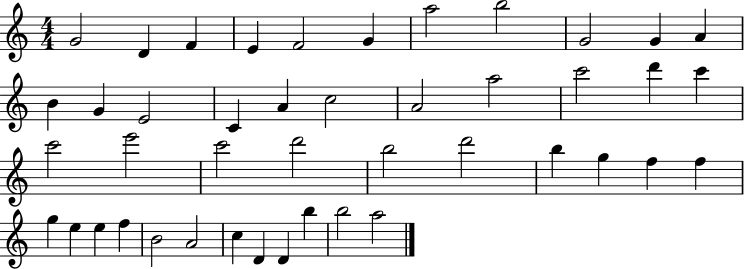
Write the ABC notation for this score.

X:1
T:
M:4/4
L:1/8
K:C
G4 D2 F2 | E2 F4 G2 | a4 b4 | G4 G2 A2 |
B2 G2 E4 | C2 A2 c4 | A4 a4 | c'4 d'2 c'2 |
c'4 e'4 | c'4 d'4 | b4 d'4 | b2 g2 f2 f2 |
g2 e2 e2 f2 | B4 A4 | c2 D2 D2 b2 | b4 a4 |]